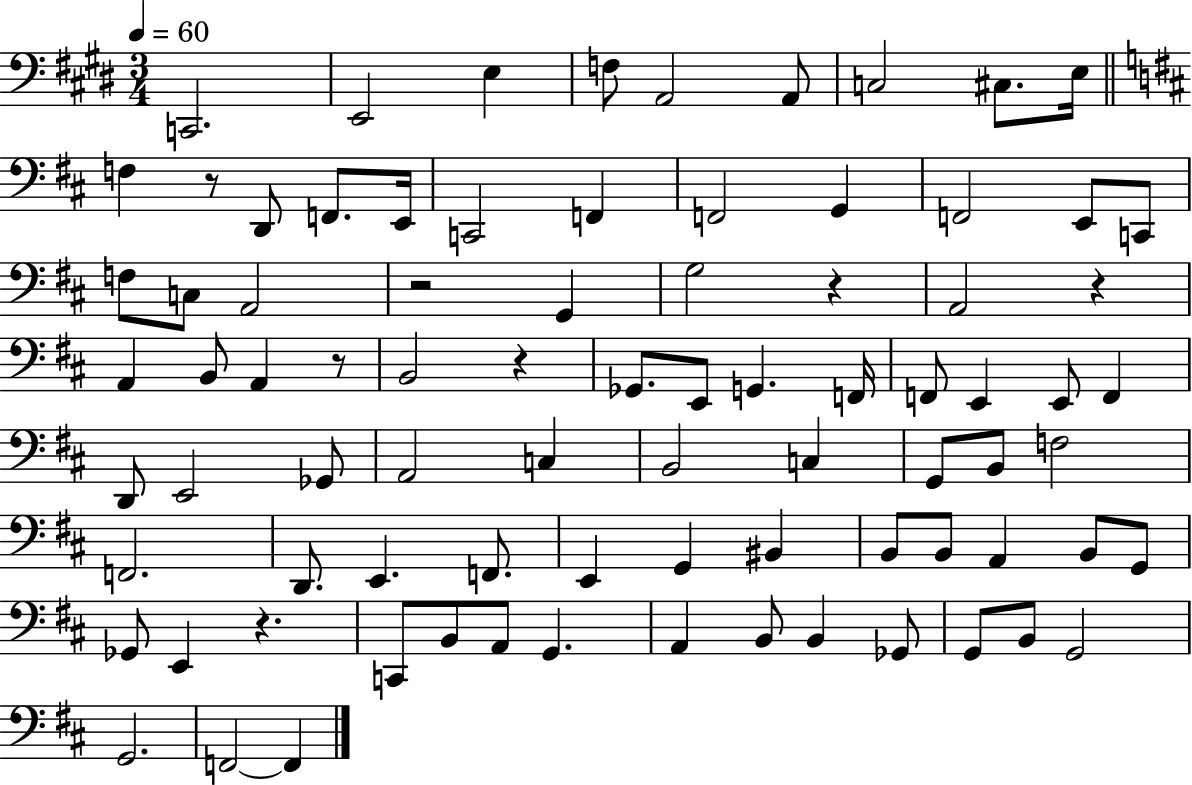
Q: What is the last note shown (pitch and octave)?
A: F2